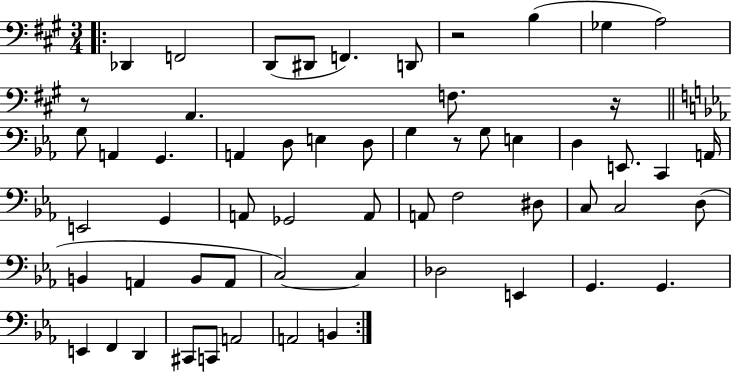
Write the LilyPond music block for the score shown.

{
  \clef bass
  \numericTimeSignature
  \time 3/4
  \key a \major
  \repeat volta 2 { \bar ".|:" des,4 f,2 | d,8( dis,8 f,4.) d,8 | r2 b4( | ges4 a2) | \break r8 a,4. f8. r16 | \bar "||" \break \key c \minor g8 a,4 g,4. | a,4 d8 e4 d8 | g4 r8 g8 e4 | d4 e,8. c,4 a,16 | \break e,2 g,4 | a,8 ges,2 a,8 | a,8 f2 dis8 | c8 c2 d8( | \break b,4 a,4 b,8 a,8 | c2~) c4 | des2 e,4 | g,4. g,4. | \break e,4 f,4 d,4 | cis,8 c,8 a,2 | a,2 b,4 | }
}